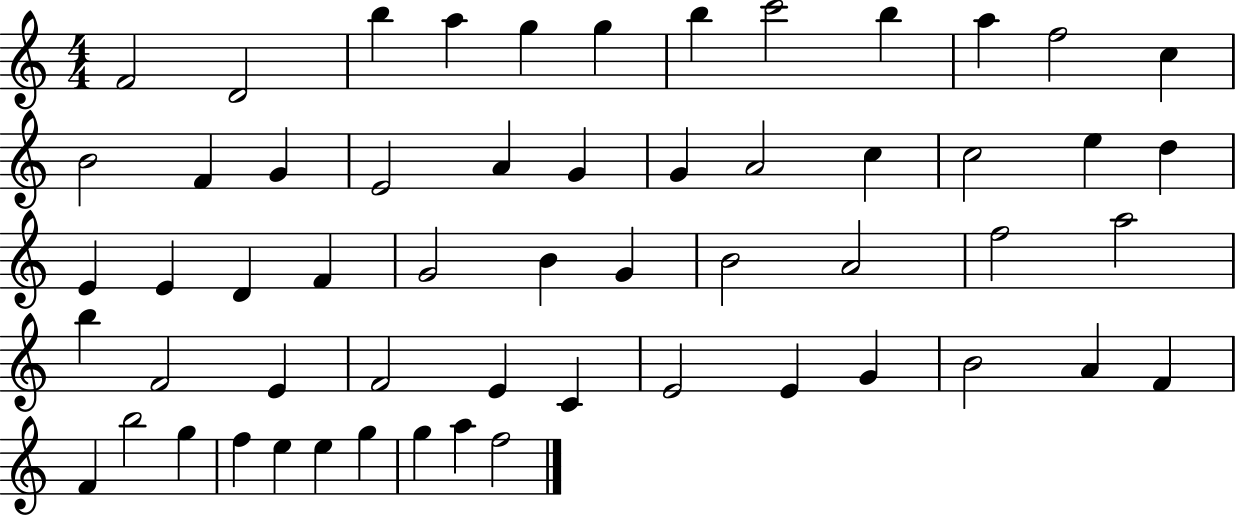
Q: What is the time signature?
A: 4/4